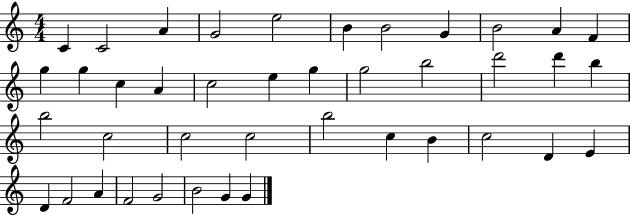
{
  \clef treble
  \numericTimeSignature
  \time 4/4
  \key c \major
  c'4 c'2 a'4 | g'2 e''2 | b'4 b'2 g'4 | b'2 a'4 f'4 | \break g''4 g''4 c''4 a'4 | c''2 e''4 g''4 | g''2 b''2 | d'''2 d'''4 b''4 | \break b''2 c''2 | c''2 c''2 | b''2 c''4 b'4 | c''2 d'4 e'4 | \break d'4 f'2 a'4 | f'2 g'2 | b'2 g'4 g'4 | \bar "|."
}